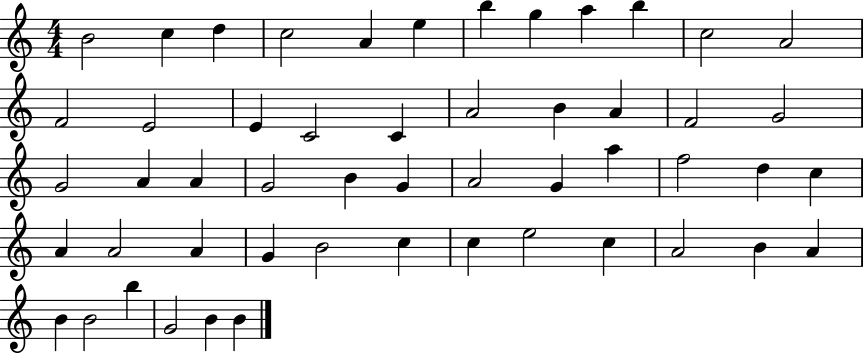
B4/h C5/q D5/q C5/h A4/q E5/q B5/q G5/q A5/q B5/q C5/h A4/h F4/h E4/h E4/q C4/h C4/q A4/h B4/q A4/q F4/h G4/h G4/h A4/q A4/q G4/h B4/q G4/q A4/h G4/q A5/q F5/h D5/q C5/q A4/q A4/h A4/q G4/q B4/h C5/q C5/q E5/h C5/q A4/h B4/q A4/q B4/q B4/h B5/q G4/h B4/q B4/q